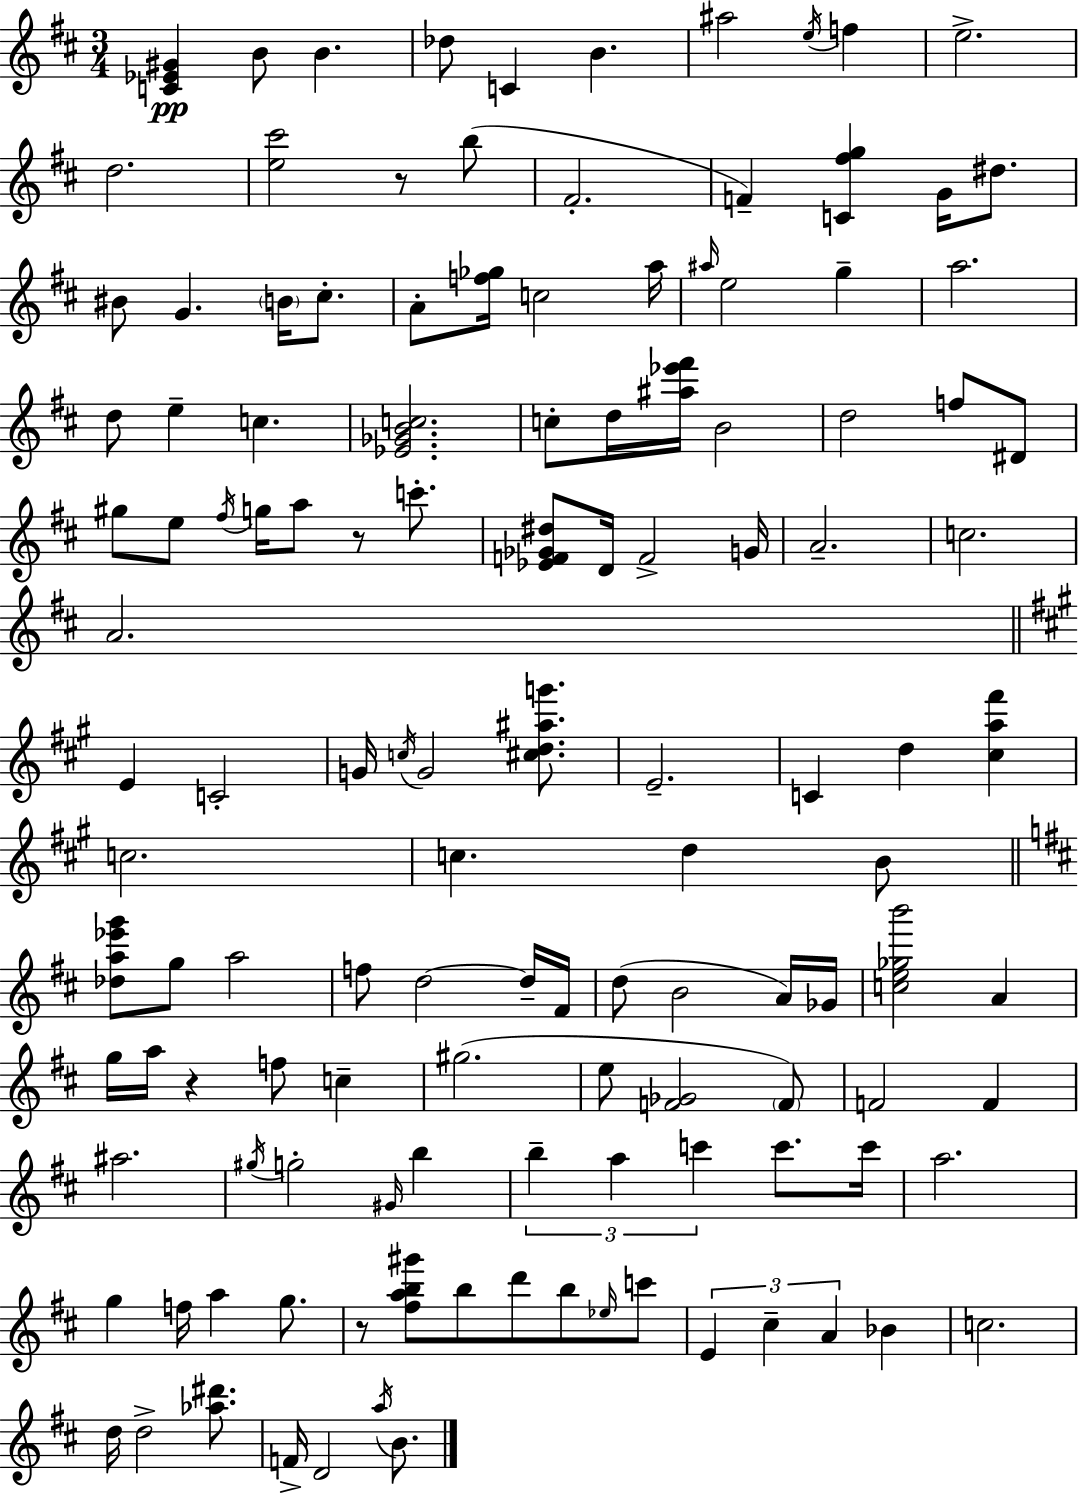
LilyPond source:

{
  \clef treble
  \numericTimeSignature
  \time 3/4
  \key d \major
  <c' ees' gis'>4\pp b'8 b'4. | des''8 c'4 b'4. | ais''2 \acciaccatura { e''16 } f''4 | e''2.-> | \break d''2. | <e'' cis'''>2 r8 b''8( | fis'2.-. | f'4--) <c' fis'' g''>4 g'16 dis''8. | \break bis'8 g'4. \parenthesize b'16 cis''8.-. | a'8-. <f'' ges''>16 c''2 a''16 | \grace { ais''16 } e''2 g''4-- | a''2. | \break d''8 e''4-- c''4. | <ees' ges' b' c''>2. | c''8-. d''16 <ais'' ees''' fis'''>16 b'2 | d''2 f''8 dis'8 | \break gis''8 e''8 \acciaccatura { fis''16 } g''16 a''8 r8 c'''8.-. | <ees' f' ges' dis''>8 d'16 f'2-> g'16 | a'2.-- | c''2. | \break a'2. | \bar "||" \break \key a \major e'4 c'2-. | g'16 \acciaccatura { c''16 } g'2 <cis'' d'' ais'' g'''>8. | e'2.-- | c'4 d''4 <cis'' a'' fis'''>4 | \break c''2. | c''4. d''4 b'8 | \bar "||" \break \key d \major <des'' a'' ees''' g'''>8 g''8 a''2 | f''8 d''2~ d''16-- fis'16 | d''8( b'2 a'16) ges'16 | <c'' e'' ges'' b'''>2 a'4 | \break g''16 a''16 r4 f''8 c''4-- | gis''2.( | e''8 <f' ges'>2 \parenthesize f'8) | f'2 f'4 | \break ais''2. | \acciaccatura { gis''16 } g''2-. \grace { gis'16 } b''4 | \tuplet 3/2 { b''4-- a''4 c'''4 } c'''8. c'''16 | a''2. | \break g''4 f''16 a''4 g''8. | r8 <fis'' a'' b'' gis'''>8 b''8 d'''8 b''8 \grace { ees''16 } c'''8 | \tuplet 3/2 { e'4 cis''4-- a'4 } bes'4 | c''2. | \break d''16 d''2-> <aes'' dis'''>8. | f'16-> d'2 \acciaccatura { a''16 } b'8. | \bar "|."
}